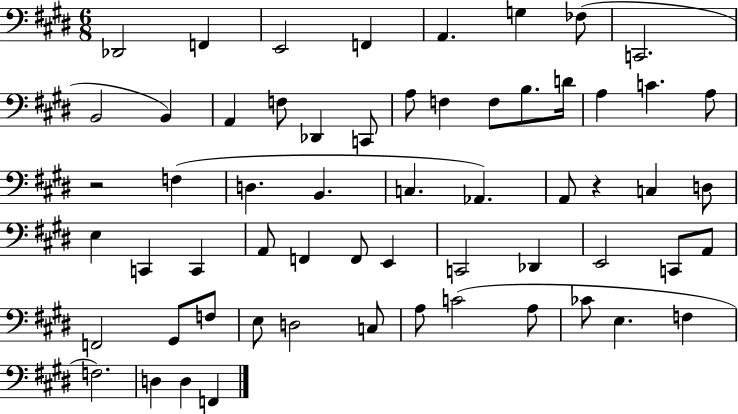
{
  \clef bass
  \numericTimeSignature
  \time 6/8
  \key e \major
  des,2 f,4 | e,2 f,4 | a,4. g4 fes8( | c,2. | \break b,2 b,4) | a,4 f8 des,4 c,8 | a8 f4 f8 b8. d'16 | a4 c'4. a8 | \break r2 f4( | d4. b,4. | c4. aes,4.) | a,8 r4 c4 d8 | \break e4 c,4 c,4 | a,8 f,4 f,8 e,4 | c,2 des,4 | e,2 c,8 a,8 | \break f,2 gis,8 f8 | e8 d2 c8 | a8 c'2( a8 | ces'8 e4. f4 | \break f2.) | d4 d4 f,4 | \bar "|."
}